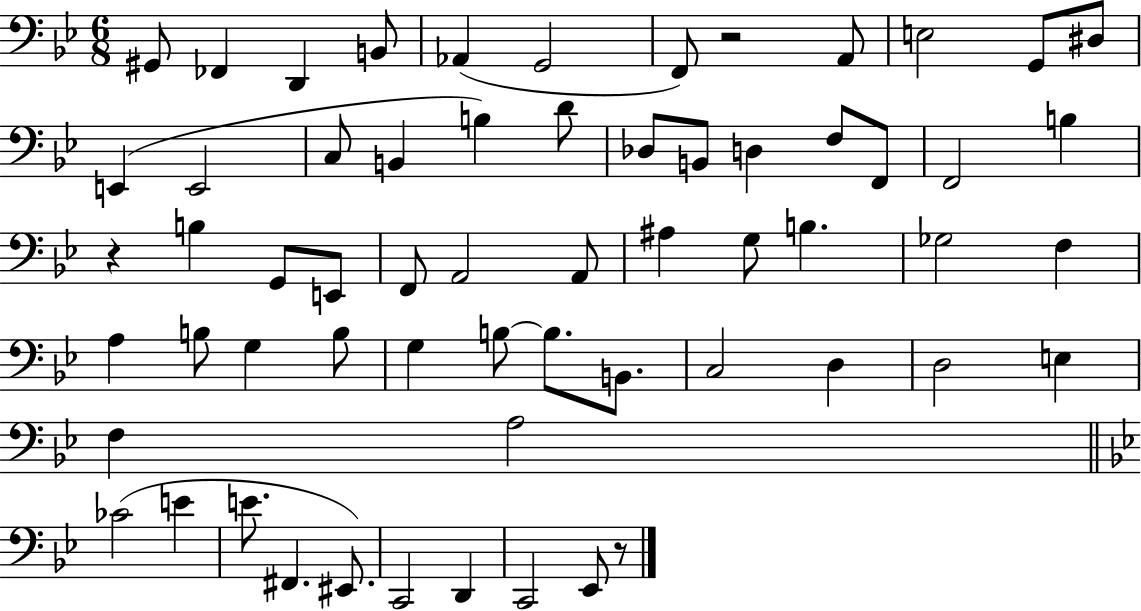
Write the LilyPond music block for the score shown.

{
  \clef bass
  \numericTimeSignature
  \time 6/8
  \key bes \major
  gis,8 fes,4 d,4 b,8 | aes,4( g,2 | f,8) r2 a,8 | e2 g,8 dis8 | \break e,4( e,2 | c8 b,4 b4) d'8 | des8 b,8 d4 f8 f,8 | f,2 b4 | \break r4 b4 g,8 e,8 | f,8 a,2 a,8 | ais4 g8 b4. | ges2 f4 | \break a4 b8 g4 b8 | g4 b8~ b8. b,8. | c2 d4 | d2 e4 | \break f4 a2 | \bar "||" \break \key bes \major ces'2( e'4 | e'8. fis,4. eis,8.) | c,2 d,4 | c,2 ees,8 r8 | \break \bar "|."
}